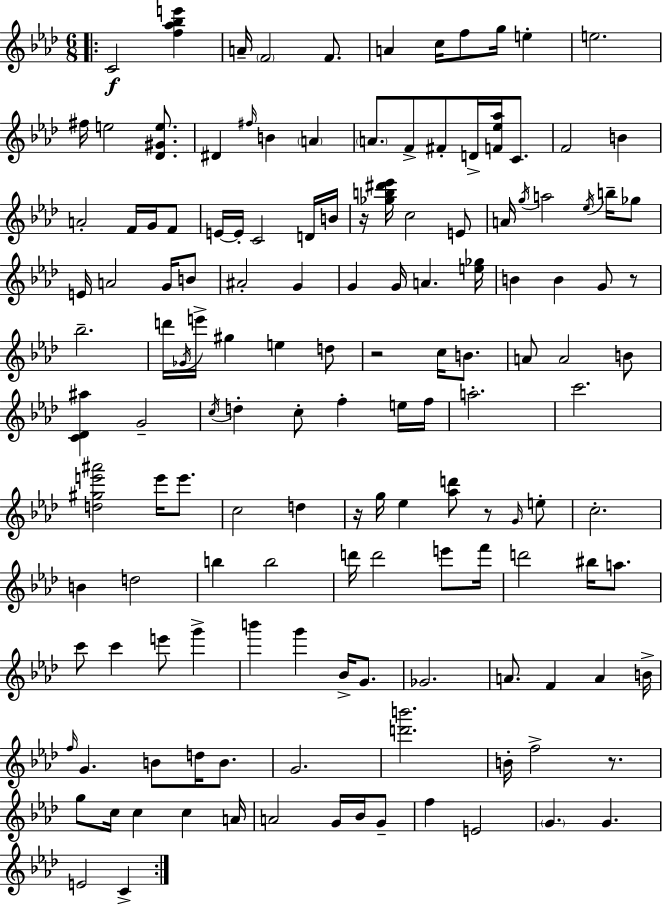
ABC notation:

X:1
T:
M:6/8
L:1/8
K:Fm
|: !f!C4 [fab=e']2 | !tenuto!=A/2 F4 F3/2 | =A2 c/2 f g/2 .=e2 | =e6 |
^f/2 =e4 [D^G=e]3/2 | ^D2 {^f/2} =B2 =A2 | =A3/2 !accent!F .^F !accent!=D/2 [=Fe_a]/2 C3/2 | F4 =B2 |
.=A4 F/2 G/2 F | =E/2- .=E/2 C4 =D/2 =B/2 | z/2 [_g=b^d'e']/2 c4 =E | =A/2 {/g/2} =a4 {/e/2} !tenuto!=b/2 _g |
=E/2 =A4 G/2 =B | .^A4 G2 | G2 G/2 =A3 [=e_g]/2 | =B2 =B2 G z |
!tenuto!b6 | =d'/2 {/_G/2} !accent!=e'/2 ^g2 =e2 =d | z4 c/2 =B3/2 | =A =A4 =B |
[CD^a]2 !tenuto!G4 | {/c/2} .=d2 .c .f2 =e/2 f/2 | .=a6 | c'6 |
[=d^g=e'^a']4 =e'/2 =e'3/2 | c4 =d2 | z/2 g/2 e2 [a=d'] z {G/2} .=e | .c6 |
=B2 =d4 | =b2 =b4 | =d'/2 =d'4 =e' f'/2 | =d'4 ^b/2 =a3/2 |
c' c'2 =e' !accent!g'2 | =b'2 g'2 !accent!_B/2 G3/2 | _G6 | =A3/2 F2 =A2 !accent!=B/2 |
{f/2} G3 =B =d/2 =B3/2 | G6 | [=d'=b']6 | .=B/2 !accent!f4 z3/2 |
g c/2 c2 c2 =A/2 | =A4 G/2 B/2 !tenuto!G | f2 =E4 | G3 G3 |
=E4 !accent!C2 :|